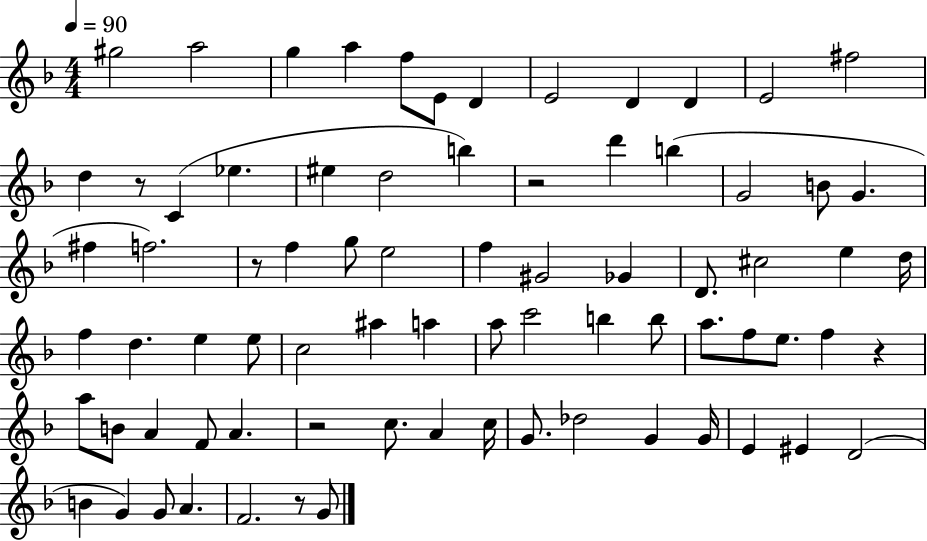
{
  \clef treble
  \numericTimeSignature
  \time 4/4
  \key f \major
  \tempo 4 = 90
  gis''2 a''2 | g''4 a''4 f''8 e'8 d'4 | e'2 d'4 d'4 | e'2 fis''2 | \break d''4 r8 c'4( ees''4. | eis''4 d''2 b''4) | r2 d'''4 b''4( | g'2 b'8 g'4. | \break fis''4 f''2.) | r8 f''4 g''8 e''2 | f''4 gis'2 ges'4 | d'8. cis''2 e''4 d''16 | \break f''4 d''4. e''4 e''8 | c''2 ais''4 a''4 | a''8 c'''2 b''4 b''8 | a''8. f''8 e''8. f''4 r4 | \break a''8 b'8 a'4 f'8 a'4. | r2 c''8. a'4 c''16 | g'8. des''2 g'4 g'16 | e'4 eis'4 d'2( | \break b'4 g'4) g'8 a'4. | f'2. r8 g'8 | \bar "|."
}